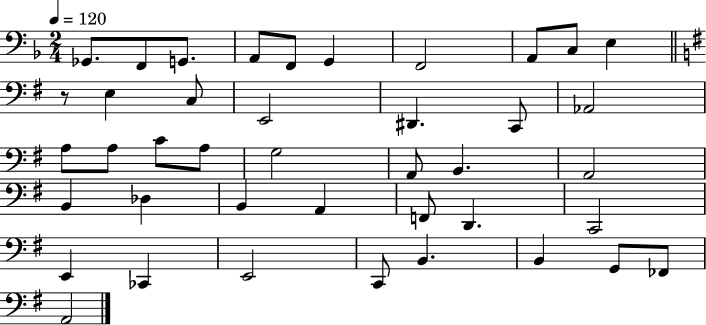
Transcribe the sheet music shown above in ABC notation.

X:1
T:
M:2/4
L:1/8
Q:1/4=120
K:F clef=bass
_G,,3/2 F,, =G,,3/2 | A,, F,, G,,2 | F,,4 | A,, C, E,2 ||
K:G clef=bass
z E,2 C, | E,,4 | ^D,,3 C,, | _A,,4 |
A, A, C A, | G,4 | A,, B,,3 | A,,4 |
B,,2 _D,2 | B,,2 A,,2 | =F,, D,,3 | C,,4 |
E,,2 _C,,2 | E,,4 | C,, B,,3 | B,,2 G,, _F,, |
A,,4 |]